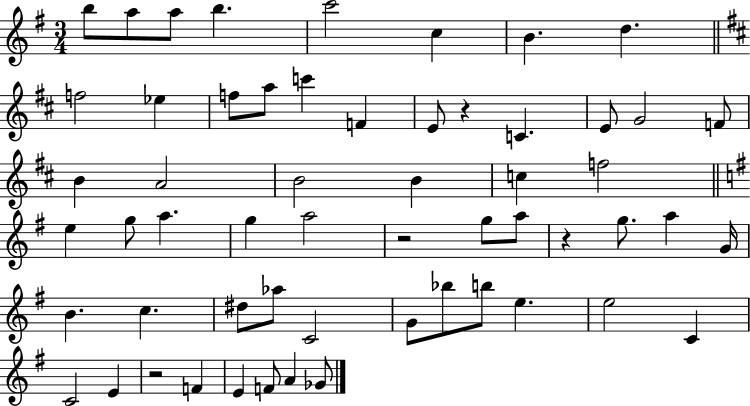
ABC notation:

X:1
T:
M:3/4
L:1/8
K:G
b a a b3 | c'4 c2 | B3 d3 ||
K:D
=f4 _e2 | =f a =c'2 =F2 | E z2 =C3 | E G4 =F |
B2 A4 | B4 B2 | =c2 =f4 ||
K:Em
e2 g a3 | g2 a4 | z4 g a | z2 g3/2 a2 G/2 |
B3 c3 | ^d _a C4 | G _b =b e3 | e4 C2 |
C4 E2 | z4 =F2 | E2 =F A2 _G |]